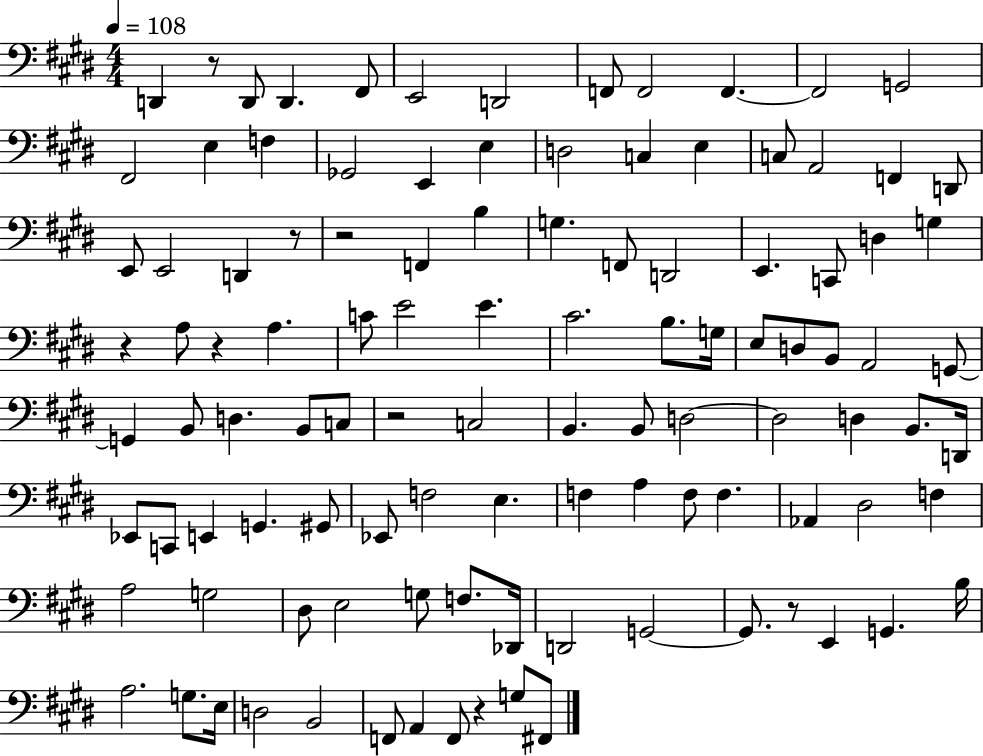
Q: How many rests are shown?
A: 8